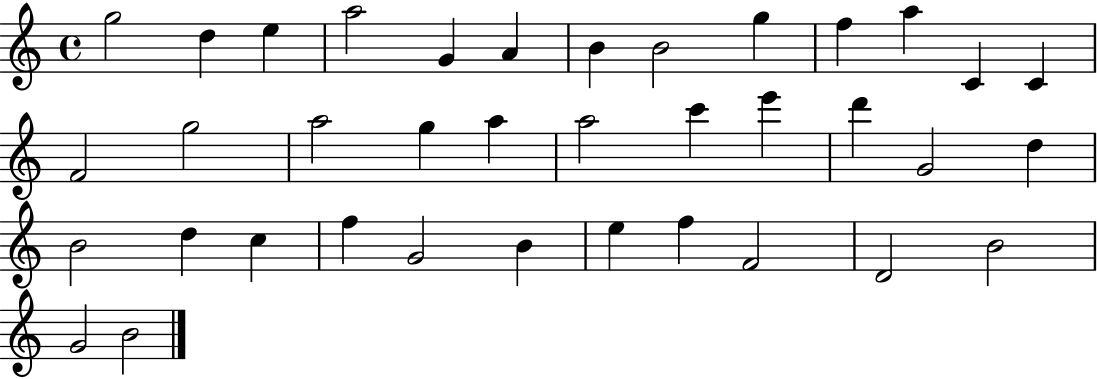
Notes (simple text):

G5/h D5/q E5/q A5/h G4/q A4/q B4/q B4/h G5/q F5/q A5/q C4/q C4/q F4/h G5/h A5/h G5/q A5/q A5/h C6/q E6/q D6/q G4/h D5/q B4/h D5/q C5/q F5/q G4/h B4/q E5/q F5/q F4/h D4/h B4/h G4/h B4/h